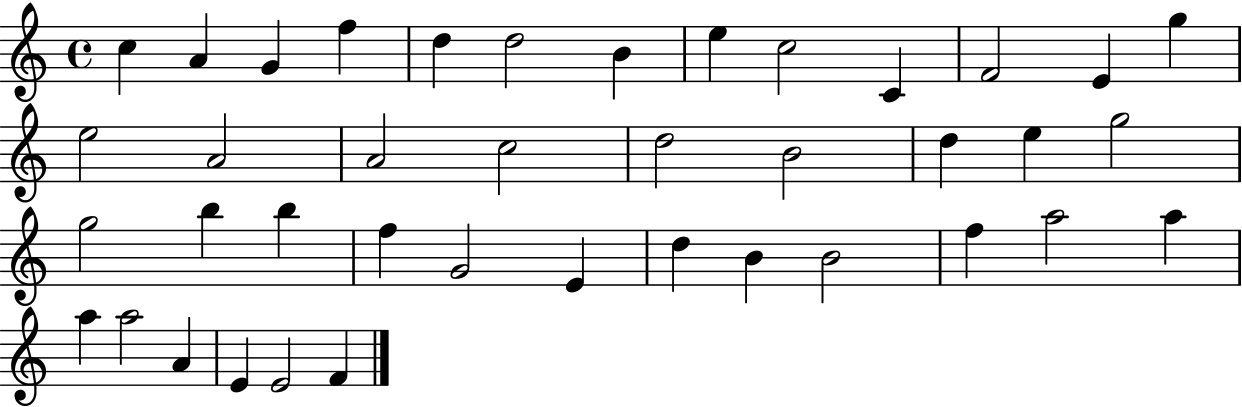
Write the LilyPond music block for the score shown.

{
  \clef treble
  \time 4/4
  \defaultTimeSignature
  \key c \major
  c''4 a'4 g'4 f''4 | d''4 d''2 b'4 | e''4 c''2 c'4 | f'2 e'4 g''4 | \break e''2 a'2 | a'2 c''2 | d''2 b'2 | d''4 e''4 g''2 | \break g''2 b''4 b''4 | f''4 g'2 e'4 | d''4 b'4 b'2 | f''4 a''2 a''4 | \break a''4 a''2 a'4 | e'4 e'2 f'4 | \bar "|."
}